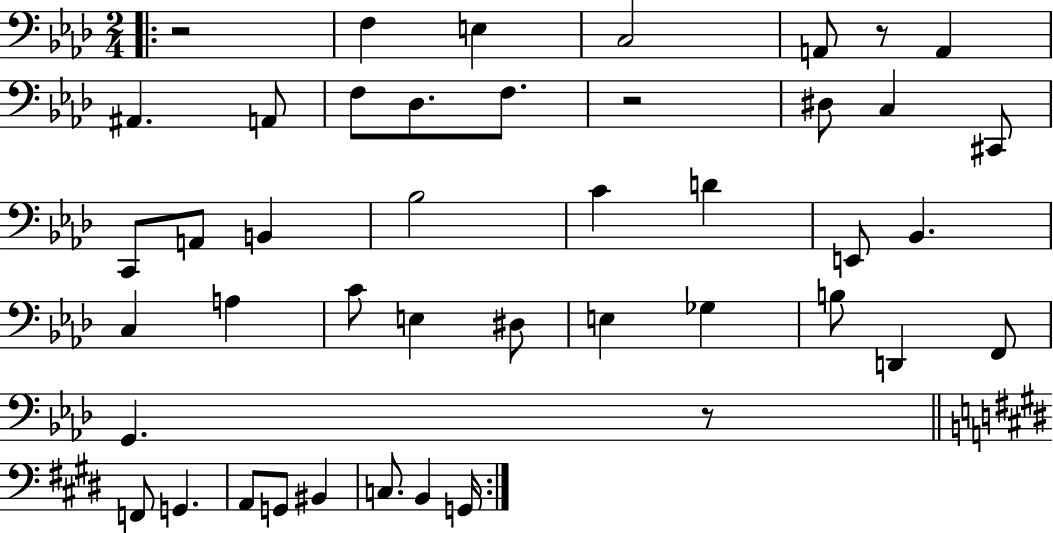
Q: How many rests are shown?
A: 4